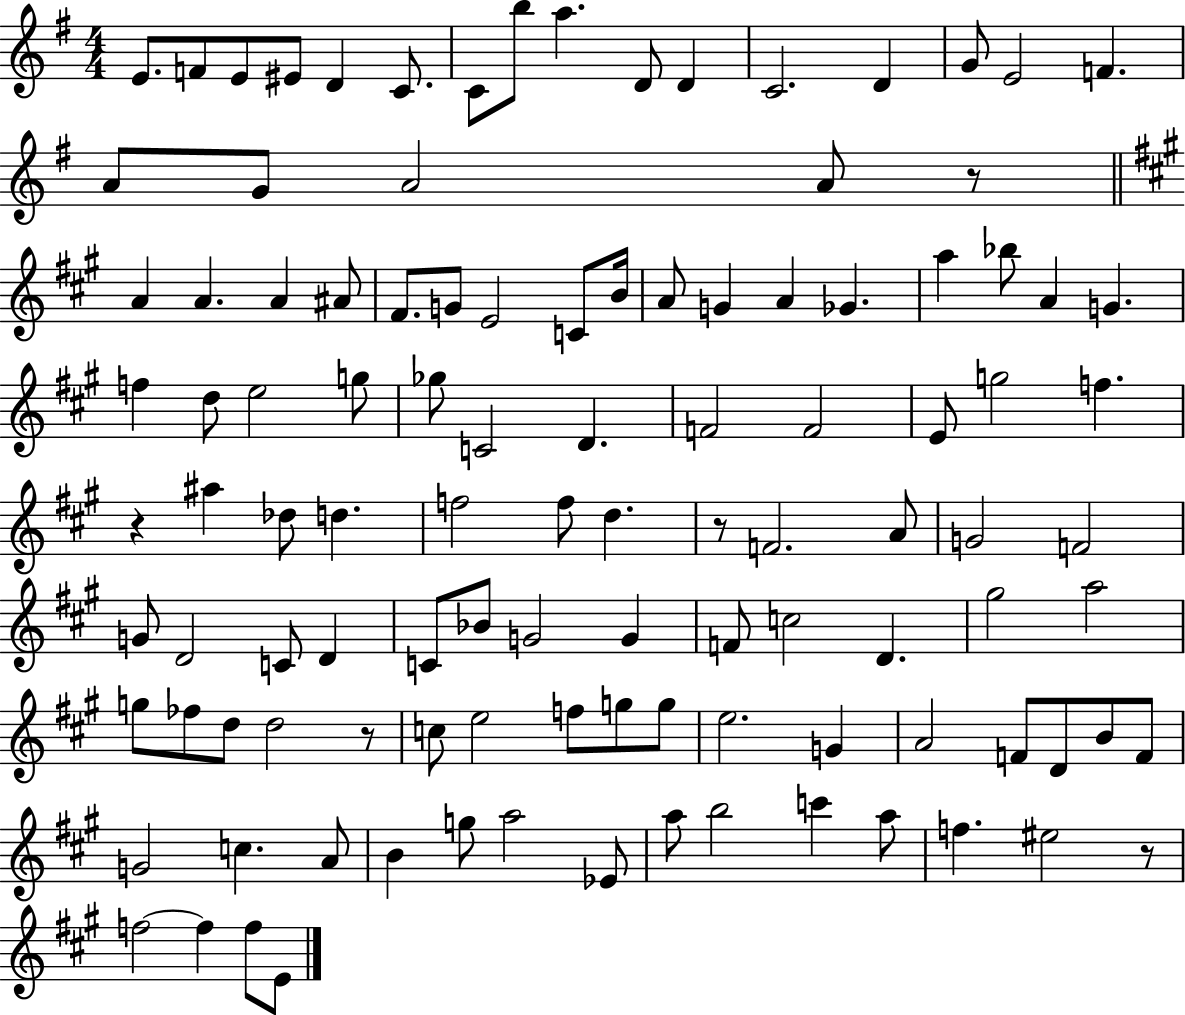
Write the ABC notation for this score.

X:1
T:
M:4/4
L:1/8
K:G
E3/2 =F E ^E D2 C3/2 | C b a3 D D2 | C6 D2 | G E4 =F3 |
A G A4 A z ||
K:A
A2 A3 A2 ^A | F3/2 =G E4 =C B/2 | A =G2 A2 _G3 | a2 _b A2 =G3 |
=f2 d e4 =g | _g =C4 D3 | =F4 =F4 | E =g4 =f3 |
z2 ^a2 _d =d3 | =f4 =f d3 | z =F6 A | =G4 =F4 |
=G D4 =C D2 | =C _B =G4 =G2 | =F =c4 D3 | g4 a4 |
=g _f d d4 z | =c e4 =f =g =g | e6 =G2 | A4 =F D B =F |
=G4 =c3 A | B2 =g a4 _E | a b4 =c'2 a | =f3 ^e4 z |
=f4- =f2 =f E |]